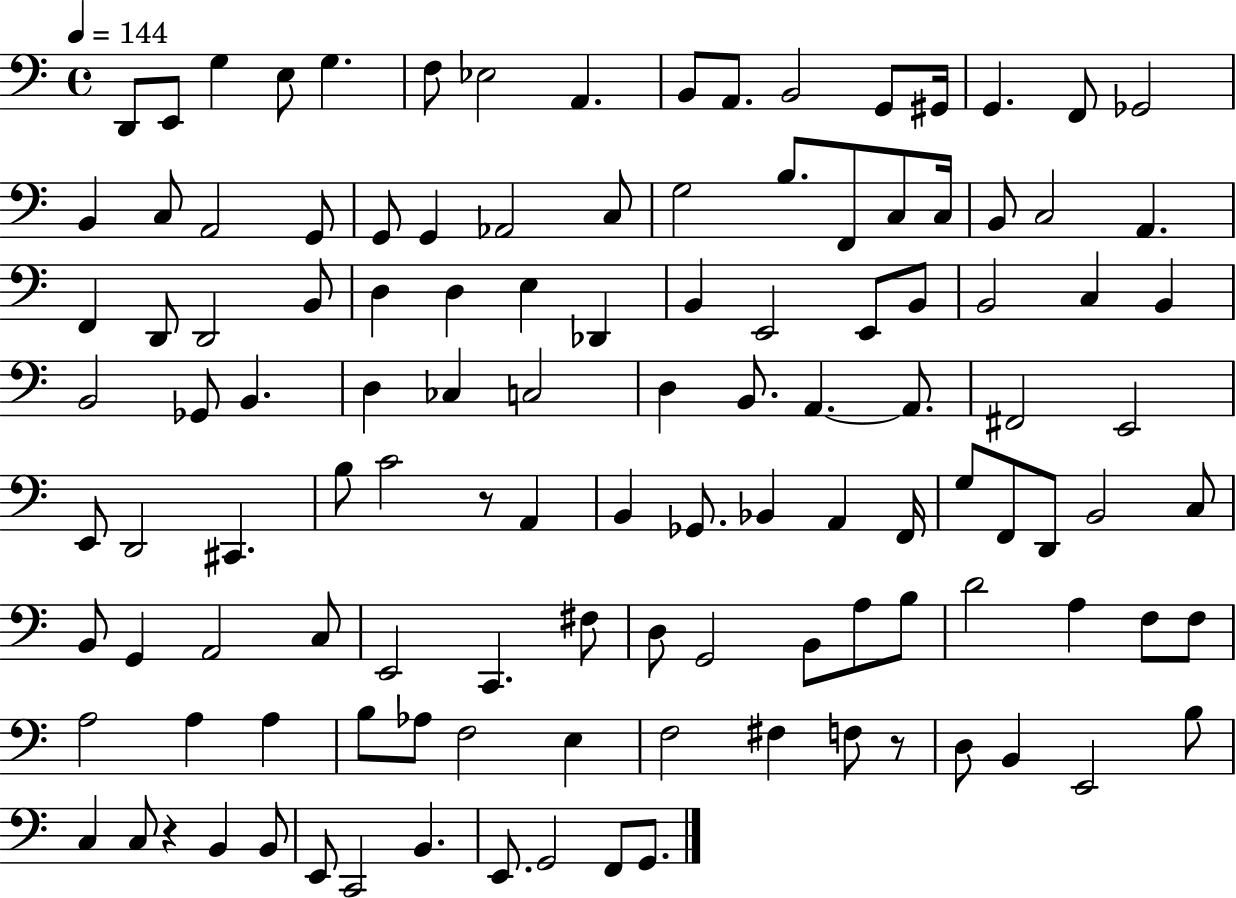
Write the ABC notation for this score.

X:1
T:
M:C
L:1/8
Q:1/4=144
K:C clef=bass
D,, E,, G,2 E, G,3 | F, _E,4 A,,3 | B,, A,,3/2 B,,4 G,, ^G,,/2 | G,,3 F,, _G,,4 |
B,,2 C, A,,4 G,, | G,, G,,2 _A,,4 C, | G,4 B,3/2 F,, C, C,/2 | B,, C,4 A,,3 |
F,,2 D,, D,,4 B,, | D,2 D,2 E,2 _D,,2 | B,,2 E,,4 E,, B,, | B,,4 C,2 B,,2 |
B,,4 _G,, B,,3 | D,2 _C,2 =C,4 | D,2 B,,3/2 A,,3- A,,3/2 | ^F,,4 E,,4 |
E,, D,,4 ^C,,3 | B, C4 z A,,2 | B,,2 _G,,3/2 _B,,2 A,,2 F,,/2 | G, F,, D,, B,,4 C, |
B,, G,,2 A,,4 C, | E,,4 C,,3 ^F, | D, G,,4 B,, A, B, | D4 A,2 F, F, |
A,4 A,2 A,2 | B, _A, F,4 E,2 | F,4 ^F,2 =F, z | D, B,,2 E,,4 B, |
C,2 C, z2 B,,2 B,, | E,, C,,4 B,,3 | E,,3/2 G,,4 F,, G,,3/2 |]